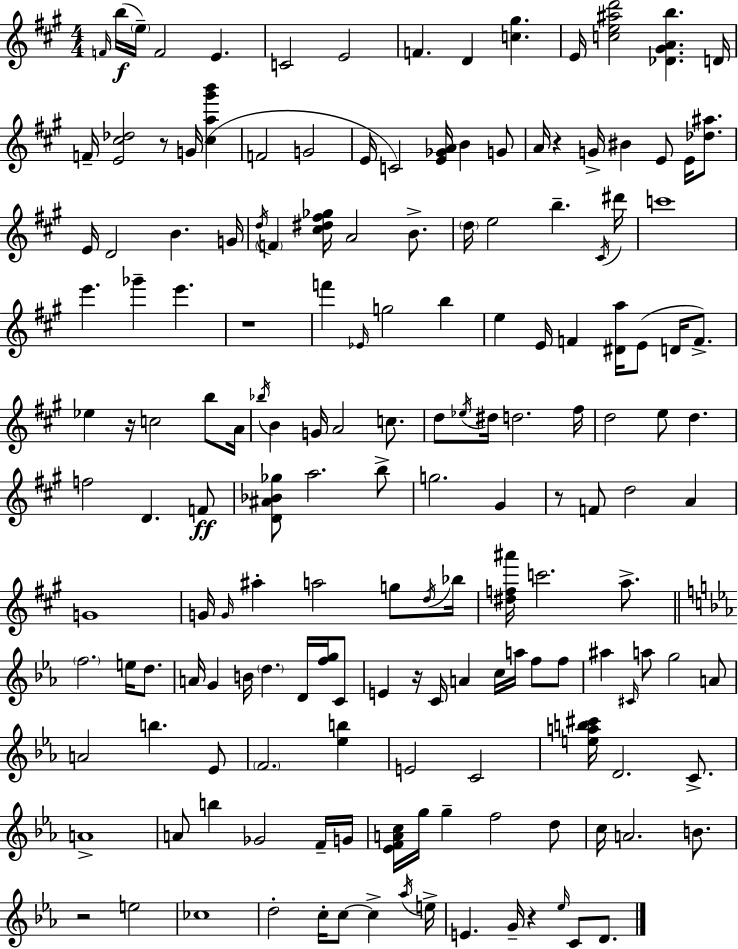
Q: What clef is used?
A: treble